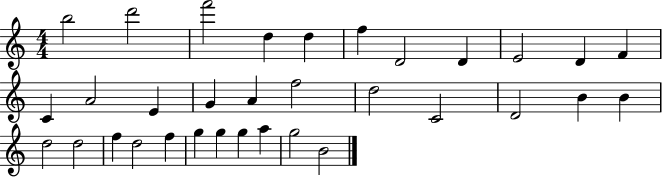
X:1
T:
M:4/4
L:1/8
K:C
b4 d'4 | f'4 d2 d2 | f2 D4 D2 | E4 D2 F2 |
C2 A4 E2 | G2 A2 f4 | d4 C4 | D4 B2 B2 |
d4 d4 | f2 d4 f2 | g2 g2 g2 a2 | g4 B4 |]